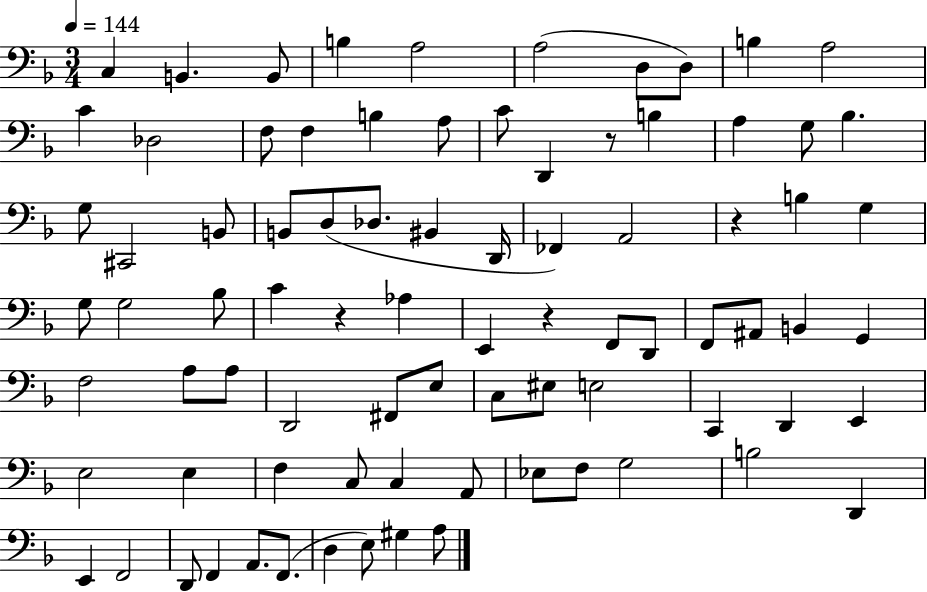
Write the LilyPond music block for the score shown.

{
  \clef bass
  \numericTimeSignature
  \time 3/4
  \key f \major
  \tempo 4 = 144
  c4 b,4. b,8 | b4 a2 | a2( d8 d8) | b4 a2 | \break c'4 des2 | f8 f4 b4 a8 | c'8 d,4 r8 b4 | a4 g8 bes4. | \break g8 cis,2 b,8 | b,8 d8( des8. bis,4 d,16 | fes,4) a,2 | r4 b4 g4 | \break g8 g2 bes8 | c'4 r4 aes4 | e,4 r4 f,8 d,8 | f,8 ais,8 b,4 g,4 | \break f2 a8 a8 | d,2 fis,8 e8 | c8 eis8 e2 | c,4 d,4 e,4 | \break e2 e4 | f4 c8 c4 a,8 | ees8 f8 g2 | b2 d,4 | \break e,4 f,2 | d,8 f,4 a,8. f,8.( | d4 e8) gis4 a8 | \bar "|."
}